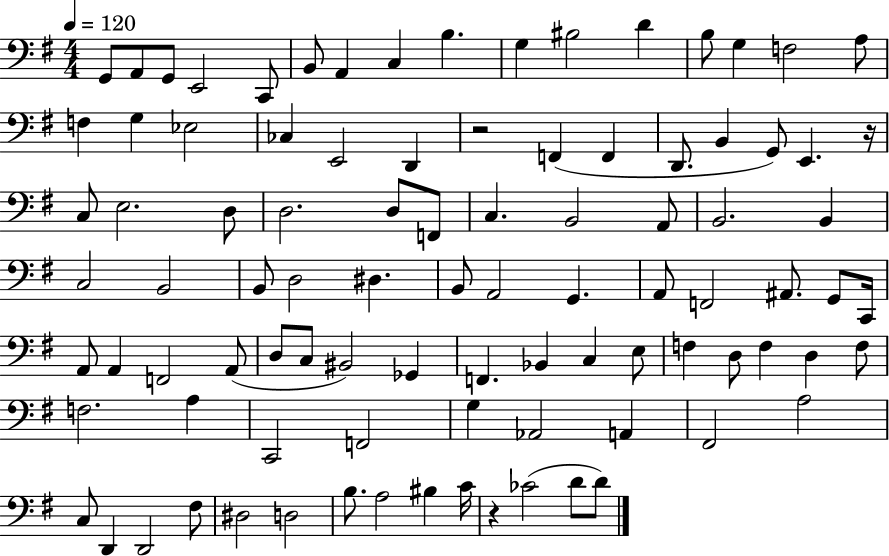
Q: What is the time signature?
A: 4/4